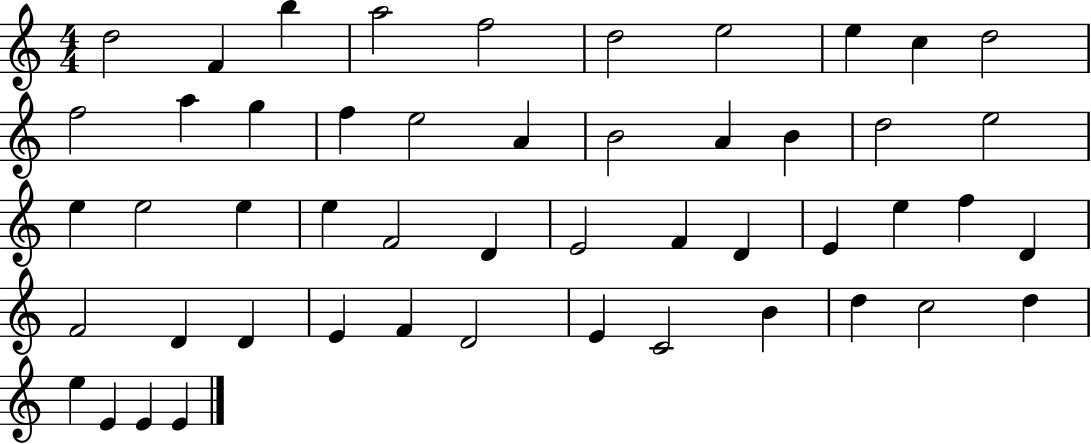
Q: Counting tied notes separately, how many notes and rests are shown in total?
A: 50